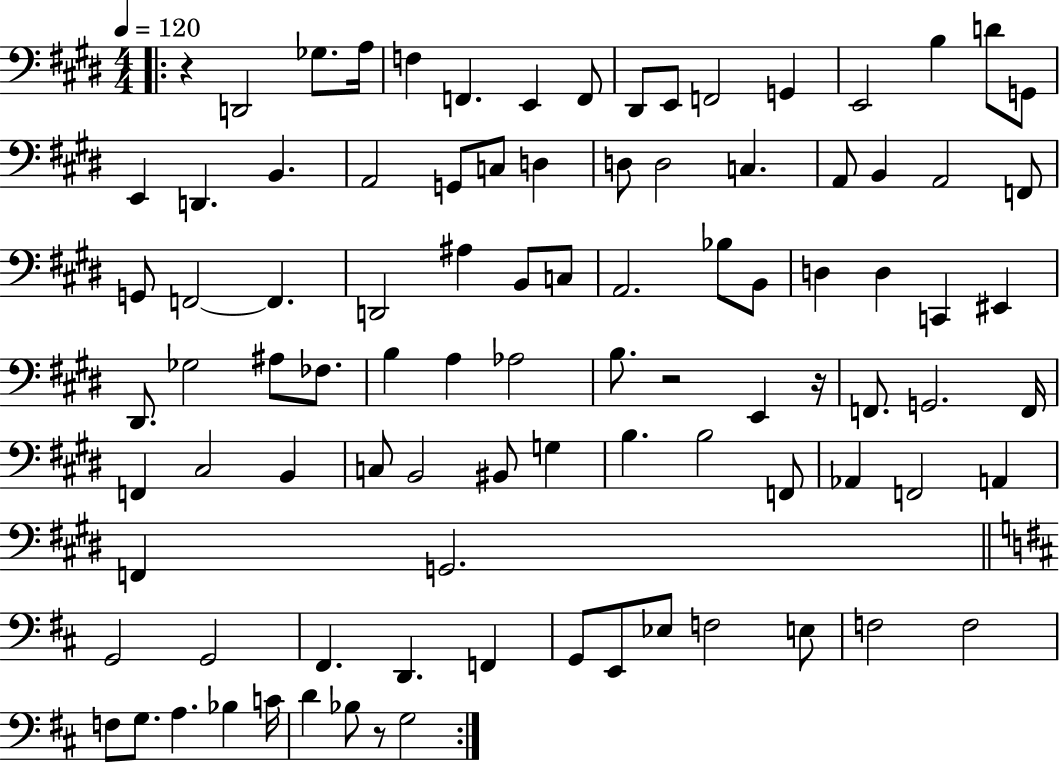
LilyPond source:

{
  \clef bass
  \numericTimeSignature
  \time 4/4
  \key e \major
  \tempo 4 = 120
  \repeat volta 2 { \bar ".|:" r4 d,2 ges8. a16 | f4 f,4. e,4 f,8 | dis,8 e,8 f,2 g,4 | e,2 b4 d'8 g,8 | \break e,4 d,4. b,4. | a,2 g,8 c8 d4 | d8 d2 c4. | a,8 b,4 a,2 f,8 | \break g,8 f,2~ f,4. | d,2 ais4 b,8 c8 | a,2. bes8 b,8 | d4 d4 c,4 eis,4 | \break dis,8. ges2 ais8 fes8. | b4 a4 aes2 | b8. r2 e,4 r16 | f,8. g,2. f,16 | \break f,4 cis2 b,4 | c8 b,2 bis,8 g4 | b4. b2 f,8 | aes,4 f,2 a,4 | \break f,4 g,2. | \bar "||" \break \key b \minor g,2 g,2 | fis,4. d,4. f,4 | g,8 e,8 ees8 f2 e8 | f2 f2 | \break f8 g8. a4. bes4 c'16 | d'4 bes8 r8 g2 | }
}